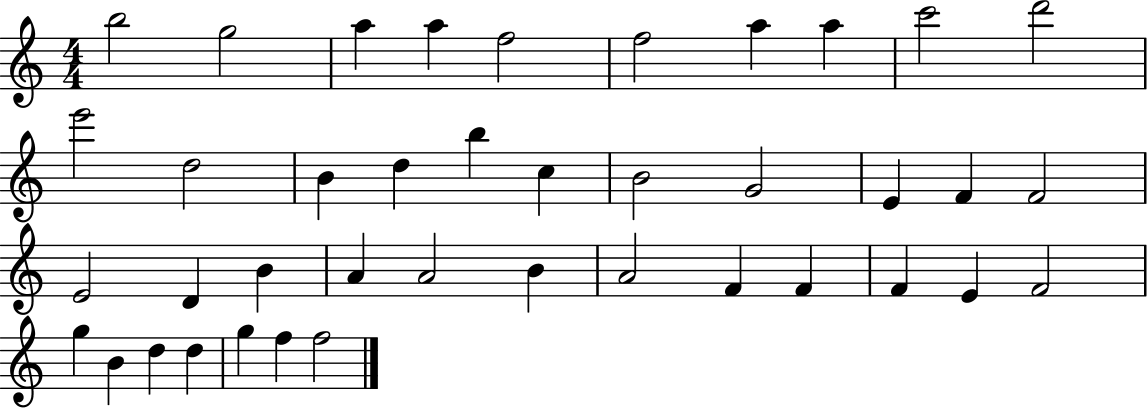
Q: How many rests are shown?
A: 0